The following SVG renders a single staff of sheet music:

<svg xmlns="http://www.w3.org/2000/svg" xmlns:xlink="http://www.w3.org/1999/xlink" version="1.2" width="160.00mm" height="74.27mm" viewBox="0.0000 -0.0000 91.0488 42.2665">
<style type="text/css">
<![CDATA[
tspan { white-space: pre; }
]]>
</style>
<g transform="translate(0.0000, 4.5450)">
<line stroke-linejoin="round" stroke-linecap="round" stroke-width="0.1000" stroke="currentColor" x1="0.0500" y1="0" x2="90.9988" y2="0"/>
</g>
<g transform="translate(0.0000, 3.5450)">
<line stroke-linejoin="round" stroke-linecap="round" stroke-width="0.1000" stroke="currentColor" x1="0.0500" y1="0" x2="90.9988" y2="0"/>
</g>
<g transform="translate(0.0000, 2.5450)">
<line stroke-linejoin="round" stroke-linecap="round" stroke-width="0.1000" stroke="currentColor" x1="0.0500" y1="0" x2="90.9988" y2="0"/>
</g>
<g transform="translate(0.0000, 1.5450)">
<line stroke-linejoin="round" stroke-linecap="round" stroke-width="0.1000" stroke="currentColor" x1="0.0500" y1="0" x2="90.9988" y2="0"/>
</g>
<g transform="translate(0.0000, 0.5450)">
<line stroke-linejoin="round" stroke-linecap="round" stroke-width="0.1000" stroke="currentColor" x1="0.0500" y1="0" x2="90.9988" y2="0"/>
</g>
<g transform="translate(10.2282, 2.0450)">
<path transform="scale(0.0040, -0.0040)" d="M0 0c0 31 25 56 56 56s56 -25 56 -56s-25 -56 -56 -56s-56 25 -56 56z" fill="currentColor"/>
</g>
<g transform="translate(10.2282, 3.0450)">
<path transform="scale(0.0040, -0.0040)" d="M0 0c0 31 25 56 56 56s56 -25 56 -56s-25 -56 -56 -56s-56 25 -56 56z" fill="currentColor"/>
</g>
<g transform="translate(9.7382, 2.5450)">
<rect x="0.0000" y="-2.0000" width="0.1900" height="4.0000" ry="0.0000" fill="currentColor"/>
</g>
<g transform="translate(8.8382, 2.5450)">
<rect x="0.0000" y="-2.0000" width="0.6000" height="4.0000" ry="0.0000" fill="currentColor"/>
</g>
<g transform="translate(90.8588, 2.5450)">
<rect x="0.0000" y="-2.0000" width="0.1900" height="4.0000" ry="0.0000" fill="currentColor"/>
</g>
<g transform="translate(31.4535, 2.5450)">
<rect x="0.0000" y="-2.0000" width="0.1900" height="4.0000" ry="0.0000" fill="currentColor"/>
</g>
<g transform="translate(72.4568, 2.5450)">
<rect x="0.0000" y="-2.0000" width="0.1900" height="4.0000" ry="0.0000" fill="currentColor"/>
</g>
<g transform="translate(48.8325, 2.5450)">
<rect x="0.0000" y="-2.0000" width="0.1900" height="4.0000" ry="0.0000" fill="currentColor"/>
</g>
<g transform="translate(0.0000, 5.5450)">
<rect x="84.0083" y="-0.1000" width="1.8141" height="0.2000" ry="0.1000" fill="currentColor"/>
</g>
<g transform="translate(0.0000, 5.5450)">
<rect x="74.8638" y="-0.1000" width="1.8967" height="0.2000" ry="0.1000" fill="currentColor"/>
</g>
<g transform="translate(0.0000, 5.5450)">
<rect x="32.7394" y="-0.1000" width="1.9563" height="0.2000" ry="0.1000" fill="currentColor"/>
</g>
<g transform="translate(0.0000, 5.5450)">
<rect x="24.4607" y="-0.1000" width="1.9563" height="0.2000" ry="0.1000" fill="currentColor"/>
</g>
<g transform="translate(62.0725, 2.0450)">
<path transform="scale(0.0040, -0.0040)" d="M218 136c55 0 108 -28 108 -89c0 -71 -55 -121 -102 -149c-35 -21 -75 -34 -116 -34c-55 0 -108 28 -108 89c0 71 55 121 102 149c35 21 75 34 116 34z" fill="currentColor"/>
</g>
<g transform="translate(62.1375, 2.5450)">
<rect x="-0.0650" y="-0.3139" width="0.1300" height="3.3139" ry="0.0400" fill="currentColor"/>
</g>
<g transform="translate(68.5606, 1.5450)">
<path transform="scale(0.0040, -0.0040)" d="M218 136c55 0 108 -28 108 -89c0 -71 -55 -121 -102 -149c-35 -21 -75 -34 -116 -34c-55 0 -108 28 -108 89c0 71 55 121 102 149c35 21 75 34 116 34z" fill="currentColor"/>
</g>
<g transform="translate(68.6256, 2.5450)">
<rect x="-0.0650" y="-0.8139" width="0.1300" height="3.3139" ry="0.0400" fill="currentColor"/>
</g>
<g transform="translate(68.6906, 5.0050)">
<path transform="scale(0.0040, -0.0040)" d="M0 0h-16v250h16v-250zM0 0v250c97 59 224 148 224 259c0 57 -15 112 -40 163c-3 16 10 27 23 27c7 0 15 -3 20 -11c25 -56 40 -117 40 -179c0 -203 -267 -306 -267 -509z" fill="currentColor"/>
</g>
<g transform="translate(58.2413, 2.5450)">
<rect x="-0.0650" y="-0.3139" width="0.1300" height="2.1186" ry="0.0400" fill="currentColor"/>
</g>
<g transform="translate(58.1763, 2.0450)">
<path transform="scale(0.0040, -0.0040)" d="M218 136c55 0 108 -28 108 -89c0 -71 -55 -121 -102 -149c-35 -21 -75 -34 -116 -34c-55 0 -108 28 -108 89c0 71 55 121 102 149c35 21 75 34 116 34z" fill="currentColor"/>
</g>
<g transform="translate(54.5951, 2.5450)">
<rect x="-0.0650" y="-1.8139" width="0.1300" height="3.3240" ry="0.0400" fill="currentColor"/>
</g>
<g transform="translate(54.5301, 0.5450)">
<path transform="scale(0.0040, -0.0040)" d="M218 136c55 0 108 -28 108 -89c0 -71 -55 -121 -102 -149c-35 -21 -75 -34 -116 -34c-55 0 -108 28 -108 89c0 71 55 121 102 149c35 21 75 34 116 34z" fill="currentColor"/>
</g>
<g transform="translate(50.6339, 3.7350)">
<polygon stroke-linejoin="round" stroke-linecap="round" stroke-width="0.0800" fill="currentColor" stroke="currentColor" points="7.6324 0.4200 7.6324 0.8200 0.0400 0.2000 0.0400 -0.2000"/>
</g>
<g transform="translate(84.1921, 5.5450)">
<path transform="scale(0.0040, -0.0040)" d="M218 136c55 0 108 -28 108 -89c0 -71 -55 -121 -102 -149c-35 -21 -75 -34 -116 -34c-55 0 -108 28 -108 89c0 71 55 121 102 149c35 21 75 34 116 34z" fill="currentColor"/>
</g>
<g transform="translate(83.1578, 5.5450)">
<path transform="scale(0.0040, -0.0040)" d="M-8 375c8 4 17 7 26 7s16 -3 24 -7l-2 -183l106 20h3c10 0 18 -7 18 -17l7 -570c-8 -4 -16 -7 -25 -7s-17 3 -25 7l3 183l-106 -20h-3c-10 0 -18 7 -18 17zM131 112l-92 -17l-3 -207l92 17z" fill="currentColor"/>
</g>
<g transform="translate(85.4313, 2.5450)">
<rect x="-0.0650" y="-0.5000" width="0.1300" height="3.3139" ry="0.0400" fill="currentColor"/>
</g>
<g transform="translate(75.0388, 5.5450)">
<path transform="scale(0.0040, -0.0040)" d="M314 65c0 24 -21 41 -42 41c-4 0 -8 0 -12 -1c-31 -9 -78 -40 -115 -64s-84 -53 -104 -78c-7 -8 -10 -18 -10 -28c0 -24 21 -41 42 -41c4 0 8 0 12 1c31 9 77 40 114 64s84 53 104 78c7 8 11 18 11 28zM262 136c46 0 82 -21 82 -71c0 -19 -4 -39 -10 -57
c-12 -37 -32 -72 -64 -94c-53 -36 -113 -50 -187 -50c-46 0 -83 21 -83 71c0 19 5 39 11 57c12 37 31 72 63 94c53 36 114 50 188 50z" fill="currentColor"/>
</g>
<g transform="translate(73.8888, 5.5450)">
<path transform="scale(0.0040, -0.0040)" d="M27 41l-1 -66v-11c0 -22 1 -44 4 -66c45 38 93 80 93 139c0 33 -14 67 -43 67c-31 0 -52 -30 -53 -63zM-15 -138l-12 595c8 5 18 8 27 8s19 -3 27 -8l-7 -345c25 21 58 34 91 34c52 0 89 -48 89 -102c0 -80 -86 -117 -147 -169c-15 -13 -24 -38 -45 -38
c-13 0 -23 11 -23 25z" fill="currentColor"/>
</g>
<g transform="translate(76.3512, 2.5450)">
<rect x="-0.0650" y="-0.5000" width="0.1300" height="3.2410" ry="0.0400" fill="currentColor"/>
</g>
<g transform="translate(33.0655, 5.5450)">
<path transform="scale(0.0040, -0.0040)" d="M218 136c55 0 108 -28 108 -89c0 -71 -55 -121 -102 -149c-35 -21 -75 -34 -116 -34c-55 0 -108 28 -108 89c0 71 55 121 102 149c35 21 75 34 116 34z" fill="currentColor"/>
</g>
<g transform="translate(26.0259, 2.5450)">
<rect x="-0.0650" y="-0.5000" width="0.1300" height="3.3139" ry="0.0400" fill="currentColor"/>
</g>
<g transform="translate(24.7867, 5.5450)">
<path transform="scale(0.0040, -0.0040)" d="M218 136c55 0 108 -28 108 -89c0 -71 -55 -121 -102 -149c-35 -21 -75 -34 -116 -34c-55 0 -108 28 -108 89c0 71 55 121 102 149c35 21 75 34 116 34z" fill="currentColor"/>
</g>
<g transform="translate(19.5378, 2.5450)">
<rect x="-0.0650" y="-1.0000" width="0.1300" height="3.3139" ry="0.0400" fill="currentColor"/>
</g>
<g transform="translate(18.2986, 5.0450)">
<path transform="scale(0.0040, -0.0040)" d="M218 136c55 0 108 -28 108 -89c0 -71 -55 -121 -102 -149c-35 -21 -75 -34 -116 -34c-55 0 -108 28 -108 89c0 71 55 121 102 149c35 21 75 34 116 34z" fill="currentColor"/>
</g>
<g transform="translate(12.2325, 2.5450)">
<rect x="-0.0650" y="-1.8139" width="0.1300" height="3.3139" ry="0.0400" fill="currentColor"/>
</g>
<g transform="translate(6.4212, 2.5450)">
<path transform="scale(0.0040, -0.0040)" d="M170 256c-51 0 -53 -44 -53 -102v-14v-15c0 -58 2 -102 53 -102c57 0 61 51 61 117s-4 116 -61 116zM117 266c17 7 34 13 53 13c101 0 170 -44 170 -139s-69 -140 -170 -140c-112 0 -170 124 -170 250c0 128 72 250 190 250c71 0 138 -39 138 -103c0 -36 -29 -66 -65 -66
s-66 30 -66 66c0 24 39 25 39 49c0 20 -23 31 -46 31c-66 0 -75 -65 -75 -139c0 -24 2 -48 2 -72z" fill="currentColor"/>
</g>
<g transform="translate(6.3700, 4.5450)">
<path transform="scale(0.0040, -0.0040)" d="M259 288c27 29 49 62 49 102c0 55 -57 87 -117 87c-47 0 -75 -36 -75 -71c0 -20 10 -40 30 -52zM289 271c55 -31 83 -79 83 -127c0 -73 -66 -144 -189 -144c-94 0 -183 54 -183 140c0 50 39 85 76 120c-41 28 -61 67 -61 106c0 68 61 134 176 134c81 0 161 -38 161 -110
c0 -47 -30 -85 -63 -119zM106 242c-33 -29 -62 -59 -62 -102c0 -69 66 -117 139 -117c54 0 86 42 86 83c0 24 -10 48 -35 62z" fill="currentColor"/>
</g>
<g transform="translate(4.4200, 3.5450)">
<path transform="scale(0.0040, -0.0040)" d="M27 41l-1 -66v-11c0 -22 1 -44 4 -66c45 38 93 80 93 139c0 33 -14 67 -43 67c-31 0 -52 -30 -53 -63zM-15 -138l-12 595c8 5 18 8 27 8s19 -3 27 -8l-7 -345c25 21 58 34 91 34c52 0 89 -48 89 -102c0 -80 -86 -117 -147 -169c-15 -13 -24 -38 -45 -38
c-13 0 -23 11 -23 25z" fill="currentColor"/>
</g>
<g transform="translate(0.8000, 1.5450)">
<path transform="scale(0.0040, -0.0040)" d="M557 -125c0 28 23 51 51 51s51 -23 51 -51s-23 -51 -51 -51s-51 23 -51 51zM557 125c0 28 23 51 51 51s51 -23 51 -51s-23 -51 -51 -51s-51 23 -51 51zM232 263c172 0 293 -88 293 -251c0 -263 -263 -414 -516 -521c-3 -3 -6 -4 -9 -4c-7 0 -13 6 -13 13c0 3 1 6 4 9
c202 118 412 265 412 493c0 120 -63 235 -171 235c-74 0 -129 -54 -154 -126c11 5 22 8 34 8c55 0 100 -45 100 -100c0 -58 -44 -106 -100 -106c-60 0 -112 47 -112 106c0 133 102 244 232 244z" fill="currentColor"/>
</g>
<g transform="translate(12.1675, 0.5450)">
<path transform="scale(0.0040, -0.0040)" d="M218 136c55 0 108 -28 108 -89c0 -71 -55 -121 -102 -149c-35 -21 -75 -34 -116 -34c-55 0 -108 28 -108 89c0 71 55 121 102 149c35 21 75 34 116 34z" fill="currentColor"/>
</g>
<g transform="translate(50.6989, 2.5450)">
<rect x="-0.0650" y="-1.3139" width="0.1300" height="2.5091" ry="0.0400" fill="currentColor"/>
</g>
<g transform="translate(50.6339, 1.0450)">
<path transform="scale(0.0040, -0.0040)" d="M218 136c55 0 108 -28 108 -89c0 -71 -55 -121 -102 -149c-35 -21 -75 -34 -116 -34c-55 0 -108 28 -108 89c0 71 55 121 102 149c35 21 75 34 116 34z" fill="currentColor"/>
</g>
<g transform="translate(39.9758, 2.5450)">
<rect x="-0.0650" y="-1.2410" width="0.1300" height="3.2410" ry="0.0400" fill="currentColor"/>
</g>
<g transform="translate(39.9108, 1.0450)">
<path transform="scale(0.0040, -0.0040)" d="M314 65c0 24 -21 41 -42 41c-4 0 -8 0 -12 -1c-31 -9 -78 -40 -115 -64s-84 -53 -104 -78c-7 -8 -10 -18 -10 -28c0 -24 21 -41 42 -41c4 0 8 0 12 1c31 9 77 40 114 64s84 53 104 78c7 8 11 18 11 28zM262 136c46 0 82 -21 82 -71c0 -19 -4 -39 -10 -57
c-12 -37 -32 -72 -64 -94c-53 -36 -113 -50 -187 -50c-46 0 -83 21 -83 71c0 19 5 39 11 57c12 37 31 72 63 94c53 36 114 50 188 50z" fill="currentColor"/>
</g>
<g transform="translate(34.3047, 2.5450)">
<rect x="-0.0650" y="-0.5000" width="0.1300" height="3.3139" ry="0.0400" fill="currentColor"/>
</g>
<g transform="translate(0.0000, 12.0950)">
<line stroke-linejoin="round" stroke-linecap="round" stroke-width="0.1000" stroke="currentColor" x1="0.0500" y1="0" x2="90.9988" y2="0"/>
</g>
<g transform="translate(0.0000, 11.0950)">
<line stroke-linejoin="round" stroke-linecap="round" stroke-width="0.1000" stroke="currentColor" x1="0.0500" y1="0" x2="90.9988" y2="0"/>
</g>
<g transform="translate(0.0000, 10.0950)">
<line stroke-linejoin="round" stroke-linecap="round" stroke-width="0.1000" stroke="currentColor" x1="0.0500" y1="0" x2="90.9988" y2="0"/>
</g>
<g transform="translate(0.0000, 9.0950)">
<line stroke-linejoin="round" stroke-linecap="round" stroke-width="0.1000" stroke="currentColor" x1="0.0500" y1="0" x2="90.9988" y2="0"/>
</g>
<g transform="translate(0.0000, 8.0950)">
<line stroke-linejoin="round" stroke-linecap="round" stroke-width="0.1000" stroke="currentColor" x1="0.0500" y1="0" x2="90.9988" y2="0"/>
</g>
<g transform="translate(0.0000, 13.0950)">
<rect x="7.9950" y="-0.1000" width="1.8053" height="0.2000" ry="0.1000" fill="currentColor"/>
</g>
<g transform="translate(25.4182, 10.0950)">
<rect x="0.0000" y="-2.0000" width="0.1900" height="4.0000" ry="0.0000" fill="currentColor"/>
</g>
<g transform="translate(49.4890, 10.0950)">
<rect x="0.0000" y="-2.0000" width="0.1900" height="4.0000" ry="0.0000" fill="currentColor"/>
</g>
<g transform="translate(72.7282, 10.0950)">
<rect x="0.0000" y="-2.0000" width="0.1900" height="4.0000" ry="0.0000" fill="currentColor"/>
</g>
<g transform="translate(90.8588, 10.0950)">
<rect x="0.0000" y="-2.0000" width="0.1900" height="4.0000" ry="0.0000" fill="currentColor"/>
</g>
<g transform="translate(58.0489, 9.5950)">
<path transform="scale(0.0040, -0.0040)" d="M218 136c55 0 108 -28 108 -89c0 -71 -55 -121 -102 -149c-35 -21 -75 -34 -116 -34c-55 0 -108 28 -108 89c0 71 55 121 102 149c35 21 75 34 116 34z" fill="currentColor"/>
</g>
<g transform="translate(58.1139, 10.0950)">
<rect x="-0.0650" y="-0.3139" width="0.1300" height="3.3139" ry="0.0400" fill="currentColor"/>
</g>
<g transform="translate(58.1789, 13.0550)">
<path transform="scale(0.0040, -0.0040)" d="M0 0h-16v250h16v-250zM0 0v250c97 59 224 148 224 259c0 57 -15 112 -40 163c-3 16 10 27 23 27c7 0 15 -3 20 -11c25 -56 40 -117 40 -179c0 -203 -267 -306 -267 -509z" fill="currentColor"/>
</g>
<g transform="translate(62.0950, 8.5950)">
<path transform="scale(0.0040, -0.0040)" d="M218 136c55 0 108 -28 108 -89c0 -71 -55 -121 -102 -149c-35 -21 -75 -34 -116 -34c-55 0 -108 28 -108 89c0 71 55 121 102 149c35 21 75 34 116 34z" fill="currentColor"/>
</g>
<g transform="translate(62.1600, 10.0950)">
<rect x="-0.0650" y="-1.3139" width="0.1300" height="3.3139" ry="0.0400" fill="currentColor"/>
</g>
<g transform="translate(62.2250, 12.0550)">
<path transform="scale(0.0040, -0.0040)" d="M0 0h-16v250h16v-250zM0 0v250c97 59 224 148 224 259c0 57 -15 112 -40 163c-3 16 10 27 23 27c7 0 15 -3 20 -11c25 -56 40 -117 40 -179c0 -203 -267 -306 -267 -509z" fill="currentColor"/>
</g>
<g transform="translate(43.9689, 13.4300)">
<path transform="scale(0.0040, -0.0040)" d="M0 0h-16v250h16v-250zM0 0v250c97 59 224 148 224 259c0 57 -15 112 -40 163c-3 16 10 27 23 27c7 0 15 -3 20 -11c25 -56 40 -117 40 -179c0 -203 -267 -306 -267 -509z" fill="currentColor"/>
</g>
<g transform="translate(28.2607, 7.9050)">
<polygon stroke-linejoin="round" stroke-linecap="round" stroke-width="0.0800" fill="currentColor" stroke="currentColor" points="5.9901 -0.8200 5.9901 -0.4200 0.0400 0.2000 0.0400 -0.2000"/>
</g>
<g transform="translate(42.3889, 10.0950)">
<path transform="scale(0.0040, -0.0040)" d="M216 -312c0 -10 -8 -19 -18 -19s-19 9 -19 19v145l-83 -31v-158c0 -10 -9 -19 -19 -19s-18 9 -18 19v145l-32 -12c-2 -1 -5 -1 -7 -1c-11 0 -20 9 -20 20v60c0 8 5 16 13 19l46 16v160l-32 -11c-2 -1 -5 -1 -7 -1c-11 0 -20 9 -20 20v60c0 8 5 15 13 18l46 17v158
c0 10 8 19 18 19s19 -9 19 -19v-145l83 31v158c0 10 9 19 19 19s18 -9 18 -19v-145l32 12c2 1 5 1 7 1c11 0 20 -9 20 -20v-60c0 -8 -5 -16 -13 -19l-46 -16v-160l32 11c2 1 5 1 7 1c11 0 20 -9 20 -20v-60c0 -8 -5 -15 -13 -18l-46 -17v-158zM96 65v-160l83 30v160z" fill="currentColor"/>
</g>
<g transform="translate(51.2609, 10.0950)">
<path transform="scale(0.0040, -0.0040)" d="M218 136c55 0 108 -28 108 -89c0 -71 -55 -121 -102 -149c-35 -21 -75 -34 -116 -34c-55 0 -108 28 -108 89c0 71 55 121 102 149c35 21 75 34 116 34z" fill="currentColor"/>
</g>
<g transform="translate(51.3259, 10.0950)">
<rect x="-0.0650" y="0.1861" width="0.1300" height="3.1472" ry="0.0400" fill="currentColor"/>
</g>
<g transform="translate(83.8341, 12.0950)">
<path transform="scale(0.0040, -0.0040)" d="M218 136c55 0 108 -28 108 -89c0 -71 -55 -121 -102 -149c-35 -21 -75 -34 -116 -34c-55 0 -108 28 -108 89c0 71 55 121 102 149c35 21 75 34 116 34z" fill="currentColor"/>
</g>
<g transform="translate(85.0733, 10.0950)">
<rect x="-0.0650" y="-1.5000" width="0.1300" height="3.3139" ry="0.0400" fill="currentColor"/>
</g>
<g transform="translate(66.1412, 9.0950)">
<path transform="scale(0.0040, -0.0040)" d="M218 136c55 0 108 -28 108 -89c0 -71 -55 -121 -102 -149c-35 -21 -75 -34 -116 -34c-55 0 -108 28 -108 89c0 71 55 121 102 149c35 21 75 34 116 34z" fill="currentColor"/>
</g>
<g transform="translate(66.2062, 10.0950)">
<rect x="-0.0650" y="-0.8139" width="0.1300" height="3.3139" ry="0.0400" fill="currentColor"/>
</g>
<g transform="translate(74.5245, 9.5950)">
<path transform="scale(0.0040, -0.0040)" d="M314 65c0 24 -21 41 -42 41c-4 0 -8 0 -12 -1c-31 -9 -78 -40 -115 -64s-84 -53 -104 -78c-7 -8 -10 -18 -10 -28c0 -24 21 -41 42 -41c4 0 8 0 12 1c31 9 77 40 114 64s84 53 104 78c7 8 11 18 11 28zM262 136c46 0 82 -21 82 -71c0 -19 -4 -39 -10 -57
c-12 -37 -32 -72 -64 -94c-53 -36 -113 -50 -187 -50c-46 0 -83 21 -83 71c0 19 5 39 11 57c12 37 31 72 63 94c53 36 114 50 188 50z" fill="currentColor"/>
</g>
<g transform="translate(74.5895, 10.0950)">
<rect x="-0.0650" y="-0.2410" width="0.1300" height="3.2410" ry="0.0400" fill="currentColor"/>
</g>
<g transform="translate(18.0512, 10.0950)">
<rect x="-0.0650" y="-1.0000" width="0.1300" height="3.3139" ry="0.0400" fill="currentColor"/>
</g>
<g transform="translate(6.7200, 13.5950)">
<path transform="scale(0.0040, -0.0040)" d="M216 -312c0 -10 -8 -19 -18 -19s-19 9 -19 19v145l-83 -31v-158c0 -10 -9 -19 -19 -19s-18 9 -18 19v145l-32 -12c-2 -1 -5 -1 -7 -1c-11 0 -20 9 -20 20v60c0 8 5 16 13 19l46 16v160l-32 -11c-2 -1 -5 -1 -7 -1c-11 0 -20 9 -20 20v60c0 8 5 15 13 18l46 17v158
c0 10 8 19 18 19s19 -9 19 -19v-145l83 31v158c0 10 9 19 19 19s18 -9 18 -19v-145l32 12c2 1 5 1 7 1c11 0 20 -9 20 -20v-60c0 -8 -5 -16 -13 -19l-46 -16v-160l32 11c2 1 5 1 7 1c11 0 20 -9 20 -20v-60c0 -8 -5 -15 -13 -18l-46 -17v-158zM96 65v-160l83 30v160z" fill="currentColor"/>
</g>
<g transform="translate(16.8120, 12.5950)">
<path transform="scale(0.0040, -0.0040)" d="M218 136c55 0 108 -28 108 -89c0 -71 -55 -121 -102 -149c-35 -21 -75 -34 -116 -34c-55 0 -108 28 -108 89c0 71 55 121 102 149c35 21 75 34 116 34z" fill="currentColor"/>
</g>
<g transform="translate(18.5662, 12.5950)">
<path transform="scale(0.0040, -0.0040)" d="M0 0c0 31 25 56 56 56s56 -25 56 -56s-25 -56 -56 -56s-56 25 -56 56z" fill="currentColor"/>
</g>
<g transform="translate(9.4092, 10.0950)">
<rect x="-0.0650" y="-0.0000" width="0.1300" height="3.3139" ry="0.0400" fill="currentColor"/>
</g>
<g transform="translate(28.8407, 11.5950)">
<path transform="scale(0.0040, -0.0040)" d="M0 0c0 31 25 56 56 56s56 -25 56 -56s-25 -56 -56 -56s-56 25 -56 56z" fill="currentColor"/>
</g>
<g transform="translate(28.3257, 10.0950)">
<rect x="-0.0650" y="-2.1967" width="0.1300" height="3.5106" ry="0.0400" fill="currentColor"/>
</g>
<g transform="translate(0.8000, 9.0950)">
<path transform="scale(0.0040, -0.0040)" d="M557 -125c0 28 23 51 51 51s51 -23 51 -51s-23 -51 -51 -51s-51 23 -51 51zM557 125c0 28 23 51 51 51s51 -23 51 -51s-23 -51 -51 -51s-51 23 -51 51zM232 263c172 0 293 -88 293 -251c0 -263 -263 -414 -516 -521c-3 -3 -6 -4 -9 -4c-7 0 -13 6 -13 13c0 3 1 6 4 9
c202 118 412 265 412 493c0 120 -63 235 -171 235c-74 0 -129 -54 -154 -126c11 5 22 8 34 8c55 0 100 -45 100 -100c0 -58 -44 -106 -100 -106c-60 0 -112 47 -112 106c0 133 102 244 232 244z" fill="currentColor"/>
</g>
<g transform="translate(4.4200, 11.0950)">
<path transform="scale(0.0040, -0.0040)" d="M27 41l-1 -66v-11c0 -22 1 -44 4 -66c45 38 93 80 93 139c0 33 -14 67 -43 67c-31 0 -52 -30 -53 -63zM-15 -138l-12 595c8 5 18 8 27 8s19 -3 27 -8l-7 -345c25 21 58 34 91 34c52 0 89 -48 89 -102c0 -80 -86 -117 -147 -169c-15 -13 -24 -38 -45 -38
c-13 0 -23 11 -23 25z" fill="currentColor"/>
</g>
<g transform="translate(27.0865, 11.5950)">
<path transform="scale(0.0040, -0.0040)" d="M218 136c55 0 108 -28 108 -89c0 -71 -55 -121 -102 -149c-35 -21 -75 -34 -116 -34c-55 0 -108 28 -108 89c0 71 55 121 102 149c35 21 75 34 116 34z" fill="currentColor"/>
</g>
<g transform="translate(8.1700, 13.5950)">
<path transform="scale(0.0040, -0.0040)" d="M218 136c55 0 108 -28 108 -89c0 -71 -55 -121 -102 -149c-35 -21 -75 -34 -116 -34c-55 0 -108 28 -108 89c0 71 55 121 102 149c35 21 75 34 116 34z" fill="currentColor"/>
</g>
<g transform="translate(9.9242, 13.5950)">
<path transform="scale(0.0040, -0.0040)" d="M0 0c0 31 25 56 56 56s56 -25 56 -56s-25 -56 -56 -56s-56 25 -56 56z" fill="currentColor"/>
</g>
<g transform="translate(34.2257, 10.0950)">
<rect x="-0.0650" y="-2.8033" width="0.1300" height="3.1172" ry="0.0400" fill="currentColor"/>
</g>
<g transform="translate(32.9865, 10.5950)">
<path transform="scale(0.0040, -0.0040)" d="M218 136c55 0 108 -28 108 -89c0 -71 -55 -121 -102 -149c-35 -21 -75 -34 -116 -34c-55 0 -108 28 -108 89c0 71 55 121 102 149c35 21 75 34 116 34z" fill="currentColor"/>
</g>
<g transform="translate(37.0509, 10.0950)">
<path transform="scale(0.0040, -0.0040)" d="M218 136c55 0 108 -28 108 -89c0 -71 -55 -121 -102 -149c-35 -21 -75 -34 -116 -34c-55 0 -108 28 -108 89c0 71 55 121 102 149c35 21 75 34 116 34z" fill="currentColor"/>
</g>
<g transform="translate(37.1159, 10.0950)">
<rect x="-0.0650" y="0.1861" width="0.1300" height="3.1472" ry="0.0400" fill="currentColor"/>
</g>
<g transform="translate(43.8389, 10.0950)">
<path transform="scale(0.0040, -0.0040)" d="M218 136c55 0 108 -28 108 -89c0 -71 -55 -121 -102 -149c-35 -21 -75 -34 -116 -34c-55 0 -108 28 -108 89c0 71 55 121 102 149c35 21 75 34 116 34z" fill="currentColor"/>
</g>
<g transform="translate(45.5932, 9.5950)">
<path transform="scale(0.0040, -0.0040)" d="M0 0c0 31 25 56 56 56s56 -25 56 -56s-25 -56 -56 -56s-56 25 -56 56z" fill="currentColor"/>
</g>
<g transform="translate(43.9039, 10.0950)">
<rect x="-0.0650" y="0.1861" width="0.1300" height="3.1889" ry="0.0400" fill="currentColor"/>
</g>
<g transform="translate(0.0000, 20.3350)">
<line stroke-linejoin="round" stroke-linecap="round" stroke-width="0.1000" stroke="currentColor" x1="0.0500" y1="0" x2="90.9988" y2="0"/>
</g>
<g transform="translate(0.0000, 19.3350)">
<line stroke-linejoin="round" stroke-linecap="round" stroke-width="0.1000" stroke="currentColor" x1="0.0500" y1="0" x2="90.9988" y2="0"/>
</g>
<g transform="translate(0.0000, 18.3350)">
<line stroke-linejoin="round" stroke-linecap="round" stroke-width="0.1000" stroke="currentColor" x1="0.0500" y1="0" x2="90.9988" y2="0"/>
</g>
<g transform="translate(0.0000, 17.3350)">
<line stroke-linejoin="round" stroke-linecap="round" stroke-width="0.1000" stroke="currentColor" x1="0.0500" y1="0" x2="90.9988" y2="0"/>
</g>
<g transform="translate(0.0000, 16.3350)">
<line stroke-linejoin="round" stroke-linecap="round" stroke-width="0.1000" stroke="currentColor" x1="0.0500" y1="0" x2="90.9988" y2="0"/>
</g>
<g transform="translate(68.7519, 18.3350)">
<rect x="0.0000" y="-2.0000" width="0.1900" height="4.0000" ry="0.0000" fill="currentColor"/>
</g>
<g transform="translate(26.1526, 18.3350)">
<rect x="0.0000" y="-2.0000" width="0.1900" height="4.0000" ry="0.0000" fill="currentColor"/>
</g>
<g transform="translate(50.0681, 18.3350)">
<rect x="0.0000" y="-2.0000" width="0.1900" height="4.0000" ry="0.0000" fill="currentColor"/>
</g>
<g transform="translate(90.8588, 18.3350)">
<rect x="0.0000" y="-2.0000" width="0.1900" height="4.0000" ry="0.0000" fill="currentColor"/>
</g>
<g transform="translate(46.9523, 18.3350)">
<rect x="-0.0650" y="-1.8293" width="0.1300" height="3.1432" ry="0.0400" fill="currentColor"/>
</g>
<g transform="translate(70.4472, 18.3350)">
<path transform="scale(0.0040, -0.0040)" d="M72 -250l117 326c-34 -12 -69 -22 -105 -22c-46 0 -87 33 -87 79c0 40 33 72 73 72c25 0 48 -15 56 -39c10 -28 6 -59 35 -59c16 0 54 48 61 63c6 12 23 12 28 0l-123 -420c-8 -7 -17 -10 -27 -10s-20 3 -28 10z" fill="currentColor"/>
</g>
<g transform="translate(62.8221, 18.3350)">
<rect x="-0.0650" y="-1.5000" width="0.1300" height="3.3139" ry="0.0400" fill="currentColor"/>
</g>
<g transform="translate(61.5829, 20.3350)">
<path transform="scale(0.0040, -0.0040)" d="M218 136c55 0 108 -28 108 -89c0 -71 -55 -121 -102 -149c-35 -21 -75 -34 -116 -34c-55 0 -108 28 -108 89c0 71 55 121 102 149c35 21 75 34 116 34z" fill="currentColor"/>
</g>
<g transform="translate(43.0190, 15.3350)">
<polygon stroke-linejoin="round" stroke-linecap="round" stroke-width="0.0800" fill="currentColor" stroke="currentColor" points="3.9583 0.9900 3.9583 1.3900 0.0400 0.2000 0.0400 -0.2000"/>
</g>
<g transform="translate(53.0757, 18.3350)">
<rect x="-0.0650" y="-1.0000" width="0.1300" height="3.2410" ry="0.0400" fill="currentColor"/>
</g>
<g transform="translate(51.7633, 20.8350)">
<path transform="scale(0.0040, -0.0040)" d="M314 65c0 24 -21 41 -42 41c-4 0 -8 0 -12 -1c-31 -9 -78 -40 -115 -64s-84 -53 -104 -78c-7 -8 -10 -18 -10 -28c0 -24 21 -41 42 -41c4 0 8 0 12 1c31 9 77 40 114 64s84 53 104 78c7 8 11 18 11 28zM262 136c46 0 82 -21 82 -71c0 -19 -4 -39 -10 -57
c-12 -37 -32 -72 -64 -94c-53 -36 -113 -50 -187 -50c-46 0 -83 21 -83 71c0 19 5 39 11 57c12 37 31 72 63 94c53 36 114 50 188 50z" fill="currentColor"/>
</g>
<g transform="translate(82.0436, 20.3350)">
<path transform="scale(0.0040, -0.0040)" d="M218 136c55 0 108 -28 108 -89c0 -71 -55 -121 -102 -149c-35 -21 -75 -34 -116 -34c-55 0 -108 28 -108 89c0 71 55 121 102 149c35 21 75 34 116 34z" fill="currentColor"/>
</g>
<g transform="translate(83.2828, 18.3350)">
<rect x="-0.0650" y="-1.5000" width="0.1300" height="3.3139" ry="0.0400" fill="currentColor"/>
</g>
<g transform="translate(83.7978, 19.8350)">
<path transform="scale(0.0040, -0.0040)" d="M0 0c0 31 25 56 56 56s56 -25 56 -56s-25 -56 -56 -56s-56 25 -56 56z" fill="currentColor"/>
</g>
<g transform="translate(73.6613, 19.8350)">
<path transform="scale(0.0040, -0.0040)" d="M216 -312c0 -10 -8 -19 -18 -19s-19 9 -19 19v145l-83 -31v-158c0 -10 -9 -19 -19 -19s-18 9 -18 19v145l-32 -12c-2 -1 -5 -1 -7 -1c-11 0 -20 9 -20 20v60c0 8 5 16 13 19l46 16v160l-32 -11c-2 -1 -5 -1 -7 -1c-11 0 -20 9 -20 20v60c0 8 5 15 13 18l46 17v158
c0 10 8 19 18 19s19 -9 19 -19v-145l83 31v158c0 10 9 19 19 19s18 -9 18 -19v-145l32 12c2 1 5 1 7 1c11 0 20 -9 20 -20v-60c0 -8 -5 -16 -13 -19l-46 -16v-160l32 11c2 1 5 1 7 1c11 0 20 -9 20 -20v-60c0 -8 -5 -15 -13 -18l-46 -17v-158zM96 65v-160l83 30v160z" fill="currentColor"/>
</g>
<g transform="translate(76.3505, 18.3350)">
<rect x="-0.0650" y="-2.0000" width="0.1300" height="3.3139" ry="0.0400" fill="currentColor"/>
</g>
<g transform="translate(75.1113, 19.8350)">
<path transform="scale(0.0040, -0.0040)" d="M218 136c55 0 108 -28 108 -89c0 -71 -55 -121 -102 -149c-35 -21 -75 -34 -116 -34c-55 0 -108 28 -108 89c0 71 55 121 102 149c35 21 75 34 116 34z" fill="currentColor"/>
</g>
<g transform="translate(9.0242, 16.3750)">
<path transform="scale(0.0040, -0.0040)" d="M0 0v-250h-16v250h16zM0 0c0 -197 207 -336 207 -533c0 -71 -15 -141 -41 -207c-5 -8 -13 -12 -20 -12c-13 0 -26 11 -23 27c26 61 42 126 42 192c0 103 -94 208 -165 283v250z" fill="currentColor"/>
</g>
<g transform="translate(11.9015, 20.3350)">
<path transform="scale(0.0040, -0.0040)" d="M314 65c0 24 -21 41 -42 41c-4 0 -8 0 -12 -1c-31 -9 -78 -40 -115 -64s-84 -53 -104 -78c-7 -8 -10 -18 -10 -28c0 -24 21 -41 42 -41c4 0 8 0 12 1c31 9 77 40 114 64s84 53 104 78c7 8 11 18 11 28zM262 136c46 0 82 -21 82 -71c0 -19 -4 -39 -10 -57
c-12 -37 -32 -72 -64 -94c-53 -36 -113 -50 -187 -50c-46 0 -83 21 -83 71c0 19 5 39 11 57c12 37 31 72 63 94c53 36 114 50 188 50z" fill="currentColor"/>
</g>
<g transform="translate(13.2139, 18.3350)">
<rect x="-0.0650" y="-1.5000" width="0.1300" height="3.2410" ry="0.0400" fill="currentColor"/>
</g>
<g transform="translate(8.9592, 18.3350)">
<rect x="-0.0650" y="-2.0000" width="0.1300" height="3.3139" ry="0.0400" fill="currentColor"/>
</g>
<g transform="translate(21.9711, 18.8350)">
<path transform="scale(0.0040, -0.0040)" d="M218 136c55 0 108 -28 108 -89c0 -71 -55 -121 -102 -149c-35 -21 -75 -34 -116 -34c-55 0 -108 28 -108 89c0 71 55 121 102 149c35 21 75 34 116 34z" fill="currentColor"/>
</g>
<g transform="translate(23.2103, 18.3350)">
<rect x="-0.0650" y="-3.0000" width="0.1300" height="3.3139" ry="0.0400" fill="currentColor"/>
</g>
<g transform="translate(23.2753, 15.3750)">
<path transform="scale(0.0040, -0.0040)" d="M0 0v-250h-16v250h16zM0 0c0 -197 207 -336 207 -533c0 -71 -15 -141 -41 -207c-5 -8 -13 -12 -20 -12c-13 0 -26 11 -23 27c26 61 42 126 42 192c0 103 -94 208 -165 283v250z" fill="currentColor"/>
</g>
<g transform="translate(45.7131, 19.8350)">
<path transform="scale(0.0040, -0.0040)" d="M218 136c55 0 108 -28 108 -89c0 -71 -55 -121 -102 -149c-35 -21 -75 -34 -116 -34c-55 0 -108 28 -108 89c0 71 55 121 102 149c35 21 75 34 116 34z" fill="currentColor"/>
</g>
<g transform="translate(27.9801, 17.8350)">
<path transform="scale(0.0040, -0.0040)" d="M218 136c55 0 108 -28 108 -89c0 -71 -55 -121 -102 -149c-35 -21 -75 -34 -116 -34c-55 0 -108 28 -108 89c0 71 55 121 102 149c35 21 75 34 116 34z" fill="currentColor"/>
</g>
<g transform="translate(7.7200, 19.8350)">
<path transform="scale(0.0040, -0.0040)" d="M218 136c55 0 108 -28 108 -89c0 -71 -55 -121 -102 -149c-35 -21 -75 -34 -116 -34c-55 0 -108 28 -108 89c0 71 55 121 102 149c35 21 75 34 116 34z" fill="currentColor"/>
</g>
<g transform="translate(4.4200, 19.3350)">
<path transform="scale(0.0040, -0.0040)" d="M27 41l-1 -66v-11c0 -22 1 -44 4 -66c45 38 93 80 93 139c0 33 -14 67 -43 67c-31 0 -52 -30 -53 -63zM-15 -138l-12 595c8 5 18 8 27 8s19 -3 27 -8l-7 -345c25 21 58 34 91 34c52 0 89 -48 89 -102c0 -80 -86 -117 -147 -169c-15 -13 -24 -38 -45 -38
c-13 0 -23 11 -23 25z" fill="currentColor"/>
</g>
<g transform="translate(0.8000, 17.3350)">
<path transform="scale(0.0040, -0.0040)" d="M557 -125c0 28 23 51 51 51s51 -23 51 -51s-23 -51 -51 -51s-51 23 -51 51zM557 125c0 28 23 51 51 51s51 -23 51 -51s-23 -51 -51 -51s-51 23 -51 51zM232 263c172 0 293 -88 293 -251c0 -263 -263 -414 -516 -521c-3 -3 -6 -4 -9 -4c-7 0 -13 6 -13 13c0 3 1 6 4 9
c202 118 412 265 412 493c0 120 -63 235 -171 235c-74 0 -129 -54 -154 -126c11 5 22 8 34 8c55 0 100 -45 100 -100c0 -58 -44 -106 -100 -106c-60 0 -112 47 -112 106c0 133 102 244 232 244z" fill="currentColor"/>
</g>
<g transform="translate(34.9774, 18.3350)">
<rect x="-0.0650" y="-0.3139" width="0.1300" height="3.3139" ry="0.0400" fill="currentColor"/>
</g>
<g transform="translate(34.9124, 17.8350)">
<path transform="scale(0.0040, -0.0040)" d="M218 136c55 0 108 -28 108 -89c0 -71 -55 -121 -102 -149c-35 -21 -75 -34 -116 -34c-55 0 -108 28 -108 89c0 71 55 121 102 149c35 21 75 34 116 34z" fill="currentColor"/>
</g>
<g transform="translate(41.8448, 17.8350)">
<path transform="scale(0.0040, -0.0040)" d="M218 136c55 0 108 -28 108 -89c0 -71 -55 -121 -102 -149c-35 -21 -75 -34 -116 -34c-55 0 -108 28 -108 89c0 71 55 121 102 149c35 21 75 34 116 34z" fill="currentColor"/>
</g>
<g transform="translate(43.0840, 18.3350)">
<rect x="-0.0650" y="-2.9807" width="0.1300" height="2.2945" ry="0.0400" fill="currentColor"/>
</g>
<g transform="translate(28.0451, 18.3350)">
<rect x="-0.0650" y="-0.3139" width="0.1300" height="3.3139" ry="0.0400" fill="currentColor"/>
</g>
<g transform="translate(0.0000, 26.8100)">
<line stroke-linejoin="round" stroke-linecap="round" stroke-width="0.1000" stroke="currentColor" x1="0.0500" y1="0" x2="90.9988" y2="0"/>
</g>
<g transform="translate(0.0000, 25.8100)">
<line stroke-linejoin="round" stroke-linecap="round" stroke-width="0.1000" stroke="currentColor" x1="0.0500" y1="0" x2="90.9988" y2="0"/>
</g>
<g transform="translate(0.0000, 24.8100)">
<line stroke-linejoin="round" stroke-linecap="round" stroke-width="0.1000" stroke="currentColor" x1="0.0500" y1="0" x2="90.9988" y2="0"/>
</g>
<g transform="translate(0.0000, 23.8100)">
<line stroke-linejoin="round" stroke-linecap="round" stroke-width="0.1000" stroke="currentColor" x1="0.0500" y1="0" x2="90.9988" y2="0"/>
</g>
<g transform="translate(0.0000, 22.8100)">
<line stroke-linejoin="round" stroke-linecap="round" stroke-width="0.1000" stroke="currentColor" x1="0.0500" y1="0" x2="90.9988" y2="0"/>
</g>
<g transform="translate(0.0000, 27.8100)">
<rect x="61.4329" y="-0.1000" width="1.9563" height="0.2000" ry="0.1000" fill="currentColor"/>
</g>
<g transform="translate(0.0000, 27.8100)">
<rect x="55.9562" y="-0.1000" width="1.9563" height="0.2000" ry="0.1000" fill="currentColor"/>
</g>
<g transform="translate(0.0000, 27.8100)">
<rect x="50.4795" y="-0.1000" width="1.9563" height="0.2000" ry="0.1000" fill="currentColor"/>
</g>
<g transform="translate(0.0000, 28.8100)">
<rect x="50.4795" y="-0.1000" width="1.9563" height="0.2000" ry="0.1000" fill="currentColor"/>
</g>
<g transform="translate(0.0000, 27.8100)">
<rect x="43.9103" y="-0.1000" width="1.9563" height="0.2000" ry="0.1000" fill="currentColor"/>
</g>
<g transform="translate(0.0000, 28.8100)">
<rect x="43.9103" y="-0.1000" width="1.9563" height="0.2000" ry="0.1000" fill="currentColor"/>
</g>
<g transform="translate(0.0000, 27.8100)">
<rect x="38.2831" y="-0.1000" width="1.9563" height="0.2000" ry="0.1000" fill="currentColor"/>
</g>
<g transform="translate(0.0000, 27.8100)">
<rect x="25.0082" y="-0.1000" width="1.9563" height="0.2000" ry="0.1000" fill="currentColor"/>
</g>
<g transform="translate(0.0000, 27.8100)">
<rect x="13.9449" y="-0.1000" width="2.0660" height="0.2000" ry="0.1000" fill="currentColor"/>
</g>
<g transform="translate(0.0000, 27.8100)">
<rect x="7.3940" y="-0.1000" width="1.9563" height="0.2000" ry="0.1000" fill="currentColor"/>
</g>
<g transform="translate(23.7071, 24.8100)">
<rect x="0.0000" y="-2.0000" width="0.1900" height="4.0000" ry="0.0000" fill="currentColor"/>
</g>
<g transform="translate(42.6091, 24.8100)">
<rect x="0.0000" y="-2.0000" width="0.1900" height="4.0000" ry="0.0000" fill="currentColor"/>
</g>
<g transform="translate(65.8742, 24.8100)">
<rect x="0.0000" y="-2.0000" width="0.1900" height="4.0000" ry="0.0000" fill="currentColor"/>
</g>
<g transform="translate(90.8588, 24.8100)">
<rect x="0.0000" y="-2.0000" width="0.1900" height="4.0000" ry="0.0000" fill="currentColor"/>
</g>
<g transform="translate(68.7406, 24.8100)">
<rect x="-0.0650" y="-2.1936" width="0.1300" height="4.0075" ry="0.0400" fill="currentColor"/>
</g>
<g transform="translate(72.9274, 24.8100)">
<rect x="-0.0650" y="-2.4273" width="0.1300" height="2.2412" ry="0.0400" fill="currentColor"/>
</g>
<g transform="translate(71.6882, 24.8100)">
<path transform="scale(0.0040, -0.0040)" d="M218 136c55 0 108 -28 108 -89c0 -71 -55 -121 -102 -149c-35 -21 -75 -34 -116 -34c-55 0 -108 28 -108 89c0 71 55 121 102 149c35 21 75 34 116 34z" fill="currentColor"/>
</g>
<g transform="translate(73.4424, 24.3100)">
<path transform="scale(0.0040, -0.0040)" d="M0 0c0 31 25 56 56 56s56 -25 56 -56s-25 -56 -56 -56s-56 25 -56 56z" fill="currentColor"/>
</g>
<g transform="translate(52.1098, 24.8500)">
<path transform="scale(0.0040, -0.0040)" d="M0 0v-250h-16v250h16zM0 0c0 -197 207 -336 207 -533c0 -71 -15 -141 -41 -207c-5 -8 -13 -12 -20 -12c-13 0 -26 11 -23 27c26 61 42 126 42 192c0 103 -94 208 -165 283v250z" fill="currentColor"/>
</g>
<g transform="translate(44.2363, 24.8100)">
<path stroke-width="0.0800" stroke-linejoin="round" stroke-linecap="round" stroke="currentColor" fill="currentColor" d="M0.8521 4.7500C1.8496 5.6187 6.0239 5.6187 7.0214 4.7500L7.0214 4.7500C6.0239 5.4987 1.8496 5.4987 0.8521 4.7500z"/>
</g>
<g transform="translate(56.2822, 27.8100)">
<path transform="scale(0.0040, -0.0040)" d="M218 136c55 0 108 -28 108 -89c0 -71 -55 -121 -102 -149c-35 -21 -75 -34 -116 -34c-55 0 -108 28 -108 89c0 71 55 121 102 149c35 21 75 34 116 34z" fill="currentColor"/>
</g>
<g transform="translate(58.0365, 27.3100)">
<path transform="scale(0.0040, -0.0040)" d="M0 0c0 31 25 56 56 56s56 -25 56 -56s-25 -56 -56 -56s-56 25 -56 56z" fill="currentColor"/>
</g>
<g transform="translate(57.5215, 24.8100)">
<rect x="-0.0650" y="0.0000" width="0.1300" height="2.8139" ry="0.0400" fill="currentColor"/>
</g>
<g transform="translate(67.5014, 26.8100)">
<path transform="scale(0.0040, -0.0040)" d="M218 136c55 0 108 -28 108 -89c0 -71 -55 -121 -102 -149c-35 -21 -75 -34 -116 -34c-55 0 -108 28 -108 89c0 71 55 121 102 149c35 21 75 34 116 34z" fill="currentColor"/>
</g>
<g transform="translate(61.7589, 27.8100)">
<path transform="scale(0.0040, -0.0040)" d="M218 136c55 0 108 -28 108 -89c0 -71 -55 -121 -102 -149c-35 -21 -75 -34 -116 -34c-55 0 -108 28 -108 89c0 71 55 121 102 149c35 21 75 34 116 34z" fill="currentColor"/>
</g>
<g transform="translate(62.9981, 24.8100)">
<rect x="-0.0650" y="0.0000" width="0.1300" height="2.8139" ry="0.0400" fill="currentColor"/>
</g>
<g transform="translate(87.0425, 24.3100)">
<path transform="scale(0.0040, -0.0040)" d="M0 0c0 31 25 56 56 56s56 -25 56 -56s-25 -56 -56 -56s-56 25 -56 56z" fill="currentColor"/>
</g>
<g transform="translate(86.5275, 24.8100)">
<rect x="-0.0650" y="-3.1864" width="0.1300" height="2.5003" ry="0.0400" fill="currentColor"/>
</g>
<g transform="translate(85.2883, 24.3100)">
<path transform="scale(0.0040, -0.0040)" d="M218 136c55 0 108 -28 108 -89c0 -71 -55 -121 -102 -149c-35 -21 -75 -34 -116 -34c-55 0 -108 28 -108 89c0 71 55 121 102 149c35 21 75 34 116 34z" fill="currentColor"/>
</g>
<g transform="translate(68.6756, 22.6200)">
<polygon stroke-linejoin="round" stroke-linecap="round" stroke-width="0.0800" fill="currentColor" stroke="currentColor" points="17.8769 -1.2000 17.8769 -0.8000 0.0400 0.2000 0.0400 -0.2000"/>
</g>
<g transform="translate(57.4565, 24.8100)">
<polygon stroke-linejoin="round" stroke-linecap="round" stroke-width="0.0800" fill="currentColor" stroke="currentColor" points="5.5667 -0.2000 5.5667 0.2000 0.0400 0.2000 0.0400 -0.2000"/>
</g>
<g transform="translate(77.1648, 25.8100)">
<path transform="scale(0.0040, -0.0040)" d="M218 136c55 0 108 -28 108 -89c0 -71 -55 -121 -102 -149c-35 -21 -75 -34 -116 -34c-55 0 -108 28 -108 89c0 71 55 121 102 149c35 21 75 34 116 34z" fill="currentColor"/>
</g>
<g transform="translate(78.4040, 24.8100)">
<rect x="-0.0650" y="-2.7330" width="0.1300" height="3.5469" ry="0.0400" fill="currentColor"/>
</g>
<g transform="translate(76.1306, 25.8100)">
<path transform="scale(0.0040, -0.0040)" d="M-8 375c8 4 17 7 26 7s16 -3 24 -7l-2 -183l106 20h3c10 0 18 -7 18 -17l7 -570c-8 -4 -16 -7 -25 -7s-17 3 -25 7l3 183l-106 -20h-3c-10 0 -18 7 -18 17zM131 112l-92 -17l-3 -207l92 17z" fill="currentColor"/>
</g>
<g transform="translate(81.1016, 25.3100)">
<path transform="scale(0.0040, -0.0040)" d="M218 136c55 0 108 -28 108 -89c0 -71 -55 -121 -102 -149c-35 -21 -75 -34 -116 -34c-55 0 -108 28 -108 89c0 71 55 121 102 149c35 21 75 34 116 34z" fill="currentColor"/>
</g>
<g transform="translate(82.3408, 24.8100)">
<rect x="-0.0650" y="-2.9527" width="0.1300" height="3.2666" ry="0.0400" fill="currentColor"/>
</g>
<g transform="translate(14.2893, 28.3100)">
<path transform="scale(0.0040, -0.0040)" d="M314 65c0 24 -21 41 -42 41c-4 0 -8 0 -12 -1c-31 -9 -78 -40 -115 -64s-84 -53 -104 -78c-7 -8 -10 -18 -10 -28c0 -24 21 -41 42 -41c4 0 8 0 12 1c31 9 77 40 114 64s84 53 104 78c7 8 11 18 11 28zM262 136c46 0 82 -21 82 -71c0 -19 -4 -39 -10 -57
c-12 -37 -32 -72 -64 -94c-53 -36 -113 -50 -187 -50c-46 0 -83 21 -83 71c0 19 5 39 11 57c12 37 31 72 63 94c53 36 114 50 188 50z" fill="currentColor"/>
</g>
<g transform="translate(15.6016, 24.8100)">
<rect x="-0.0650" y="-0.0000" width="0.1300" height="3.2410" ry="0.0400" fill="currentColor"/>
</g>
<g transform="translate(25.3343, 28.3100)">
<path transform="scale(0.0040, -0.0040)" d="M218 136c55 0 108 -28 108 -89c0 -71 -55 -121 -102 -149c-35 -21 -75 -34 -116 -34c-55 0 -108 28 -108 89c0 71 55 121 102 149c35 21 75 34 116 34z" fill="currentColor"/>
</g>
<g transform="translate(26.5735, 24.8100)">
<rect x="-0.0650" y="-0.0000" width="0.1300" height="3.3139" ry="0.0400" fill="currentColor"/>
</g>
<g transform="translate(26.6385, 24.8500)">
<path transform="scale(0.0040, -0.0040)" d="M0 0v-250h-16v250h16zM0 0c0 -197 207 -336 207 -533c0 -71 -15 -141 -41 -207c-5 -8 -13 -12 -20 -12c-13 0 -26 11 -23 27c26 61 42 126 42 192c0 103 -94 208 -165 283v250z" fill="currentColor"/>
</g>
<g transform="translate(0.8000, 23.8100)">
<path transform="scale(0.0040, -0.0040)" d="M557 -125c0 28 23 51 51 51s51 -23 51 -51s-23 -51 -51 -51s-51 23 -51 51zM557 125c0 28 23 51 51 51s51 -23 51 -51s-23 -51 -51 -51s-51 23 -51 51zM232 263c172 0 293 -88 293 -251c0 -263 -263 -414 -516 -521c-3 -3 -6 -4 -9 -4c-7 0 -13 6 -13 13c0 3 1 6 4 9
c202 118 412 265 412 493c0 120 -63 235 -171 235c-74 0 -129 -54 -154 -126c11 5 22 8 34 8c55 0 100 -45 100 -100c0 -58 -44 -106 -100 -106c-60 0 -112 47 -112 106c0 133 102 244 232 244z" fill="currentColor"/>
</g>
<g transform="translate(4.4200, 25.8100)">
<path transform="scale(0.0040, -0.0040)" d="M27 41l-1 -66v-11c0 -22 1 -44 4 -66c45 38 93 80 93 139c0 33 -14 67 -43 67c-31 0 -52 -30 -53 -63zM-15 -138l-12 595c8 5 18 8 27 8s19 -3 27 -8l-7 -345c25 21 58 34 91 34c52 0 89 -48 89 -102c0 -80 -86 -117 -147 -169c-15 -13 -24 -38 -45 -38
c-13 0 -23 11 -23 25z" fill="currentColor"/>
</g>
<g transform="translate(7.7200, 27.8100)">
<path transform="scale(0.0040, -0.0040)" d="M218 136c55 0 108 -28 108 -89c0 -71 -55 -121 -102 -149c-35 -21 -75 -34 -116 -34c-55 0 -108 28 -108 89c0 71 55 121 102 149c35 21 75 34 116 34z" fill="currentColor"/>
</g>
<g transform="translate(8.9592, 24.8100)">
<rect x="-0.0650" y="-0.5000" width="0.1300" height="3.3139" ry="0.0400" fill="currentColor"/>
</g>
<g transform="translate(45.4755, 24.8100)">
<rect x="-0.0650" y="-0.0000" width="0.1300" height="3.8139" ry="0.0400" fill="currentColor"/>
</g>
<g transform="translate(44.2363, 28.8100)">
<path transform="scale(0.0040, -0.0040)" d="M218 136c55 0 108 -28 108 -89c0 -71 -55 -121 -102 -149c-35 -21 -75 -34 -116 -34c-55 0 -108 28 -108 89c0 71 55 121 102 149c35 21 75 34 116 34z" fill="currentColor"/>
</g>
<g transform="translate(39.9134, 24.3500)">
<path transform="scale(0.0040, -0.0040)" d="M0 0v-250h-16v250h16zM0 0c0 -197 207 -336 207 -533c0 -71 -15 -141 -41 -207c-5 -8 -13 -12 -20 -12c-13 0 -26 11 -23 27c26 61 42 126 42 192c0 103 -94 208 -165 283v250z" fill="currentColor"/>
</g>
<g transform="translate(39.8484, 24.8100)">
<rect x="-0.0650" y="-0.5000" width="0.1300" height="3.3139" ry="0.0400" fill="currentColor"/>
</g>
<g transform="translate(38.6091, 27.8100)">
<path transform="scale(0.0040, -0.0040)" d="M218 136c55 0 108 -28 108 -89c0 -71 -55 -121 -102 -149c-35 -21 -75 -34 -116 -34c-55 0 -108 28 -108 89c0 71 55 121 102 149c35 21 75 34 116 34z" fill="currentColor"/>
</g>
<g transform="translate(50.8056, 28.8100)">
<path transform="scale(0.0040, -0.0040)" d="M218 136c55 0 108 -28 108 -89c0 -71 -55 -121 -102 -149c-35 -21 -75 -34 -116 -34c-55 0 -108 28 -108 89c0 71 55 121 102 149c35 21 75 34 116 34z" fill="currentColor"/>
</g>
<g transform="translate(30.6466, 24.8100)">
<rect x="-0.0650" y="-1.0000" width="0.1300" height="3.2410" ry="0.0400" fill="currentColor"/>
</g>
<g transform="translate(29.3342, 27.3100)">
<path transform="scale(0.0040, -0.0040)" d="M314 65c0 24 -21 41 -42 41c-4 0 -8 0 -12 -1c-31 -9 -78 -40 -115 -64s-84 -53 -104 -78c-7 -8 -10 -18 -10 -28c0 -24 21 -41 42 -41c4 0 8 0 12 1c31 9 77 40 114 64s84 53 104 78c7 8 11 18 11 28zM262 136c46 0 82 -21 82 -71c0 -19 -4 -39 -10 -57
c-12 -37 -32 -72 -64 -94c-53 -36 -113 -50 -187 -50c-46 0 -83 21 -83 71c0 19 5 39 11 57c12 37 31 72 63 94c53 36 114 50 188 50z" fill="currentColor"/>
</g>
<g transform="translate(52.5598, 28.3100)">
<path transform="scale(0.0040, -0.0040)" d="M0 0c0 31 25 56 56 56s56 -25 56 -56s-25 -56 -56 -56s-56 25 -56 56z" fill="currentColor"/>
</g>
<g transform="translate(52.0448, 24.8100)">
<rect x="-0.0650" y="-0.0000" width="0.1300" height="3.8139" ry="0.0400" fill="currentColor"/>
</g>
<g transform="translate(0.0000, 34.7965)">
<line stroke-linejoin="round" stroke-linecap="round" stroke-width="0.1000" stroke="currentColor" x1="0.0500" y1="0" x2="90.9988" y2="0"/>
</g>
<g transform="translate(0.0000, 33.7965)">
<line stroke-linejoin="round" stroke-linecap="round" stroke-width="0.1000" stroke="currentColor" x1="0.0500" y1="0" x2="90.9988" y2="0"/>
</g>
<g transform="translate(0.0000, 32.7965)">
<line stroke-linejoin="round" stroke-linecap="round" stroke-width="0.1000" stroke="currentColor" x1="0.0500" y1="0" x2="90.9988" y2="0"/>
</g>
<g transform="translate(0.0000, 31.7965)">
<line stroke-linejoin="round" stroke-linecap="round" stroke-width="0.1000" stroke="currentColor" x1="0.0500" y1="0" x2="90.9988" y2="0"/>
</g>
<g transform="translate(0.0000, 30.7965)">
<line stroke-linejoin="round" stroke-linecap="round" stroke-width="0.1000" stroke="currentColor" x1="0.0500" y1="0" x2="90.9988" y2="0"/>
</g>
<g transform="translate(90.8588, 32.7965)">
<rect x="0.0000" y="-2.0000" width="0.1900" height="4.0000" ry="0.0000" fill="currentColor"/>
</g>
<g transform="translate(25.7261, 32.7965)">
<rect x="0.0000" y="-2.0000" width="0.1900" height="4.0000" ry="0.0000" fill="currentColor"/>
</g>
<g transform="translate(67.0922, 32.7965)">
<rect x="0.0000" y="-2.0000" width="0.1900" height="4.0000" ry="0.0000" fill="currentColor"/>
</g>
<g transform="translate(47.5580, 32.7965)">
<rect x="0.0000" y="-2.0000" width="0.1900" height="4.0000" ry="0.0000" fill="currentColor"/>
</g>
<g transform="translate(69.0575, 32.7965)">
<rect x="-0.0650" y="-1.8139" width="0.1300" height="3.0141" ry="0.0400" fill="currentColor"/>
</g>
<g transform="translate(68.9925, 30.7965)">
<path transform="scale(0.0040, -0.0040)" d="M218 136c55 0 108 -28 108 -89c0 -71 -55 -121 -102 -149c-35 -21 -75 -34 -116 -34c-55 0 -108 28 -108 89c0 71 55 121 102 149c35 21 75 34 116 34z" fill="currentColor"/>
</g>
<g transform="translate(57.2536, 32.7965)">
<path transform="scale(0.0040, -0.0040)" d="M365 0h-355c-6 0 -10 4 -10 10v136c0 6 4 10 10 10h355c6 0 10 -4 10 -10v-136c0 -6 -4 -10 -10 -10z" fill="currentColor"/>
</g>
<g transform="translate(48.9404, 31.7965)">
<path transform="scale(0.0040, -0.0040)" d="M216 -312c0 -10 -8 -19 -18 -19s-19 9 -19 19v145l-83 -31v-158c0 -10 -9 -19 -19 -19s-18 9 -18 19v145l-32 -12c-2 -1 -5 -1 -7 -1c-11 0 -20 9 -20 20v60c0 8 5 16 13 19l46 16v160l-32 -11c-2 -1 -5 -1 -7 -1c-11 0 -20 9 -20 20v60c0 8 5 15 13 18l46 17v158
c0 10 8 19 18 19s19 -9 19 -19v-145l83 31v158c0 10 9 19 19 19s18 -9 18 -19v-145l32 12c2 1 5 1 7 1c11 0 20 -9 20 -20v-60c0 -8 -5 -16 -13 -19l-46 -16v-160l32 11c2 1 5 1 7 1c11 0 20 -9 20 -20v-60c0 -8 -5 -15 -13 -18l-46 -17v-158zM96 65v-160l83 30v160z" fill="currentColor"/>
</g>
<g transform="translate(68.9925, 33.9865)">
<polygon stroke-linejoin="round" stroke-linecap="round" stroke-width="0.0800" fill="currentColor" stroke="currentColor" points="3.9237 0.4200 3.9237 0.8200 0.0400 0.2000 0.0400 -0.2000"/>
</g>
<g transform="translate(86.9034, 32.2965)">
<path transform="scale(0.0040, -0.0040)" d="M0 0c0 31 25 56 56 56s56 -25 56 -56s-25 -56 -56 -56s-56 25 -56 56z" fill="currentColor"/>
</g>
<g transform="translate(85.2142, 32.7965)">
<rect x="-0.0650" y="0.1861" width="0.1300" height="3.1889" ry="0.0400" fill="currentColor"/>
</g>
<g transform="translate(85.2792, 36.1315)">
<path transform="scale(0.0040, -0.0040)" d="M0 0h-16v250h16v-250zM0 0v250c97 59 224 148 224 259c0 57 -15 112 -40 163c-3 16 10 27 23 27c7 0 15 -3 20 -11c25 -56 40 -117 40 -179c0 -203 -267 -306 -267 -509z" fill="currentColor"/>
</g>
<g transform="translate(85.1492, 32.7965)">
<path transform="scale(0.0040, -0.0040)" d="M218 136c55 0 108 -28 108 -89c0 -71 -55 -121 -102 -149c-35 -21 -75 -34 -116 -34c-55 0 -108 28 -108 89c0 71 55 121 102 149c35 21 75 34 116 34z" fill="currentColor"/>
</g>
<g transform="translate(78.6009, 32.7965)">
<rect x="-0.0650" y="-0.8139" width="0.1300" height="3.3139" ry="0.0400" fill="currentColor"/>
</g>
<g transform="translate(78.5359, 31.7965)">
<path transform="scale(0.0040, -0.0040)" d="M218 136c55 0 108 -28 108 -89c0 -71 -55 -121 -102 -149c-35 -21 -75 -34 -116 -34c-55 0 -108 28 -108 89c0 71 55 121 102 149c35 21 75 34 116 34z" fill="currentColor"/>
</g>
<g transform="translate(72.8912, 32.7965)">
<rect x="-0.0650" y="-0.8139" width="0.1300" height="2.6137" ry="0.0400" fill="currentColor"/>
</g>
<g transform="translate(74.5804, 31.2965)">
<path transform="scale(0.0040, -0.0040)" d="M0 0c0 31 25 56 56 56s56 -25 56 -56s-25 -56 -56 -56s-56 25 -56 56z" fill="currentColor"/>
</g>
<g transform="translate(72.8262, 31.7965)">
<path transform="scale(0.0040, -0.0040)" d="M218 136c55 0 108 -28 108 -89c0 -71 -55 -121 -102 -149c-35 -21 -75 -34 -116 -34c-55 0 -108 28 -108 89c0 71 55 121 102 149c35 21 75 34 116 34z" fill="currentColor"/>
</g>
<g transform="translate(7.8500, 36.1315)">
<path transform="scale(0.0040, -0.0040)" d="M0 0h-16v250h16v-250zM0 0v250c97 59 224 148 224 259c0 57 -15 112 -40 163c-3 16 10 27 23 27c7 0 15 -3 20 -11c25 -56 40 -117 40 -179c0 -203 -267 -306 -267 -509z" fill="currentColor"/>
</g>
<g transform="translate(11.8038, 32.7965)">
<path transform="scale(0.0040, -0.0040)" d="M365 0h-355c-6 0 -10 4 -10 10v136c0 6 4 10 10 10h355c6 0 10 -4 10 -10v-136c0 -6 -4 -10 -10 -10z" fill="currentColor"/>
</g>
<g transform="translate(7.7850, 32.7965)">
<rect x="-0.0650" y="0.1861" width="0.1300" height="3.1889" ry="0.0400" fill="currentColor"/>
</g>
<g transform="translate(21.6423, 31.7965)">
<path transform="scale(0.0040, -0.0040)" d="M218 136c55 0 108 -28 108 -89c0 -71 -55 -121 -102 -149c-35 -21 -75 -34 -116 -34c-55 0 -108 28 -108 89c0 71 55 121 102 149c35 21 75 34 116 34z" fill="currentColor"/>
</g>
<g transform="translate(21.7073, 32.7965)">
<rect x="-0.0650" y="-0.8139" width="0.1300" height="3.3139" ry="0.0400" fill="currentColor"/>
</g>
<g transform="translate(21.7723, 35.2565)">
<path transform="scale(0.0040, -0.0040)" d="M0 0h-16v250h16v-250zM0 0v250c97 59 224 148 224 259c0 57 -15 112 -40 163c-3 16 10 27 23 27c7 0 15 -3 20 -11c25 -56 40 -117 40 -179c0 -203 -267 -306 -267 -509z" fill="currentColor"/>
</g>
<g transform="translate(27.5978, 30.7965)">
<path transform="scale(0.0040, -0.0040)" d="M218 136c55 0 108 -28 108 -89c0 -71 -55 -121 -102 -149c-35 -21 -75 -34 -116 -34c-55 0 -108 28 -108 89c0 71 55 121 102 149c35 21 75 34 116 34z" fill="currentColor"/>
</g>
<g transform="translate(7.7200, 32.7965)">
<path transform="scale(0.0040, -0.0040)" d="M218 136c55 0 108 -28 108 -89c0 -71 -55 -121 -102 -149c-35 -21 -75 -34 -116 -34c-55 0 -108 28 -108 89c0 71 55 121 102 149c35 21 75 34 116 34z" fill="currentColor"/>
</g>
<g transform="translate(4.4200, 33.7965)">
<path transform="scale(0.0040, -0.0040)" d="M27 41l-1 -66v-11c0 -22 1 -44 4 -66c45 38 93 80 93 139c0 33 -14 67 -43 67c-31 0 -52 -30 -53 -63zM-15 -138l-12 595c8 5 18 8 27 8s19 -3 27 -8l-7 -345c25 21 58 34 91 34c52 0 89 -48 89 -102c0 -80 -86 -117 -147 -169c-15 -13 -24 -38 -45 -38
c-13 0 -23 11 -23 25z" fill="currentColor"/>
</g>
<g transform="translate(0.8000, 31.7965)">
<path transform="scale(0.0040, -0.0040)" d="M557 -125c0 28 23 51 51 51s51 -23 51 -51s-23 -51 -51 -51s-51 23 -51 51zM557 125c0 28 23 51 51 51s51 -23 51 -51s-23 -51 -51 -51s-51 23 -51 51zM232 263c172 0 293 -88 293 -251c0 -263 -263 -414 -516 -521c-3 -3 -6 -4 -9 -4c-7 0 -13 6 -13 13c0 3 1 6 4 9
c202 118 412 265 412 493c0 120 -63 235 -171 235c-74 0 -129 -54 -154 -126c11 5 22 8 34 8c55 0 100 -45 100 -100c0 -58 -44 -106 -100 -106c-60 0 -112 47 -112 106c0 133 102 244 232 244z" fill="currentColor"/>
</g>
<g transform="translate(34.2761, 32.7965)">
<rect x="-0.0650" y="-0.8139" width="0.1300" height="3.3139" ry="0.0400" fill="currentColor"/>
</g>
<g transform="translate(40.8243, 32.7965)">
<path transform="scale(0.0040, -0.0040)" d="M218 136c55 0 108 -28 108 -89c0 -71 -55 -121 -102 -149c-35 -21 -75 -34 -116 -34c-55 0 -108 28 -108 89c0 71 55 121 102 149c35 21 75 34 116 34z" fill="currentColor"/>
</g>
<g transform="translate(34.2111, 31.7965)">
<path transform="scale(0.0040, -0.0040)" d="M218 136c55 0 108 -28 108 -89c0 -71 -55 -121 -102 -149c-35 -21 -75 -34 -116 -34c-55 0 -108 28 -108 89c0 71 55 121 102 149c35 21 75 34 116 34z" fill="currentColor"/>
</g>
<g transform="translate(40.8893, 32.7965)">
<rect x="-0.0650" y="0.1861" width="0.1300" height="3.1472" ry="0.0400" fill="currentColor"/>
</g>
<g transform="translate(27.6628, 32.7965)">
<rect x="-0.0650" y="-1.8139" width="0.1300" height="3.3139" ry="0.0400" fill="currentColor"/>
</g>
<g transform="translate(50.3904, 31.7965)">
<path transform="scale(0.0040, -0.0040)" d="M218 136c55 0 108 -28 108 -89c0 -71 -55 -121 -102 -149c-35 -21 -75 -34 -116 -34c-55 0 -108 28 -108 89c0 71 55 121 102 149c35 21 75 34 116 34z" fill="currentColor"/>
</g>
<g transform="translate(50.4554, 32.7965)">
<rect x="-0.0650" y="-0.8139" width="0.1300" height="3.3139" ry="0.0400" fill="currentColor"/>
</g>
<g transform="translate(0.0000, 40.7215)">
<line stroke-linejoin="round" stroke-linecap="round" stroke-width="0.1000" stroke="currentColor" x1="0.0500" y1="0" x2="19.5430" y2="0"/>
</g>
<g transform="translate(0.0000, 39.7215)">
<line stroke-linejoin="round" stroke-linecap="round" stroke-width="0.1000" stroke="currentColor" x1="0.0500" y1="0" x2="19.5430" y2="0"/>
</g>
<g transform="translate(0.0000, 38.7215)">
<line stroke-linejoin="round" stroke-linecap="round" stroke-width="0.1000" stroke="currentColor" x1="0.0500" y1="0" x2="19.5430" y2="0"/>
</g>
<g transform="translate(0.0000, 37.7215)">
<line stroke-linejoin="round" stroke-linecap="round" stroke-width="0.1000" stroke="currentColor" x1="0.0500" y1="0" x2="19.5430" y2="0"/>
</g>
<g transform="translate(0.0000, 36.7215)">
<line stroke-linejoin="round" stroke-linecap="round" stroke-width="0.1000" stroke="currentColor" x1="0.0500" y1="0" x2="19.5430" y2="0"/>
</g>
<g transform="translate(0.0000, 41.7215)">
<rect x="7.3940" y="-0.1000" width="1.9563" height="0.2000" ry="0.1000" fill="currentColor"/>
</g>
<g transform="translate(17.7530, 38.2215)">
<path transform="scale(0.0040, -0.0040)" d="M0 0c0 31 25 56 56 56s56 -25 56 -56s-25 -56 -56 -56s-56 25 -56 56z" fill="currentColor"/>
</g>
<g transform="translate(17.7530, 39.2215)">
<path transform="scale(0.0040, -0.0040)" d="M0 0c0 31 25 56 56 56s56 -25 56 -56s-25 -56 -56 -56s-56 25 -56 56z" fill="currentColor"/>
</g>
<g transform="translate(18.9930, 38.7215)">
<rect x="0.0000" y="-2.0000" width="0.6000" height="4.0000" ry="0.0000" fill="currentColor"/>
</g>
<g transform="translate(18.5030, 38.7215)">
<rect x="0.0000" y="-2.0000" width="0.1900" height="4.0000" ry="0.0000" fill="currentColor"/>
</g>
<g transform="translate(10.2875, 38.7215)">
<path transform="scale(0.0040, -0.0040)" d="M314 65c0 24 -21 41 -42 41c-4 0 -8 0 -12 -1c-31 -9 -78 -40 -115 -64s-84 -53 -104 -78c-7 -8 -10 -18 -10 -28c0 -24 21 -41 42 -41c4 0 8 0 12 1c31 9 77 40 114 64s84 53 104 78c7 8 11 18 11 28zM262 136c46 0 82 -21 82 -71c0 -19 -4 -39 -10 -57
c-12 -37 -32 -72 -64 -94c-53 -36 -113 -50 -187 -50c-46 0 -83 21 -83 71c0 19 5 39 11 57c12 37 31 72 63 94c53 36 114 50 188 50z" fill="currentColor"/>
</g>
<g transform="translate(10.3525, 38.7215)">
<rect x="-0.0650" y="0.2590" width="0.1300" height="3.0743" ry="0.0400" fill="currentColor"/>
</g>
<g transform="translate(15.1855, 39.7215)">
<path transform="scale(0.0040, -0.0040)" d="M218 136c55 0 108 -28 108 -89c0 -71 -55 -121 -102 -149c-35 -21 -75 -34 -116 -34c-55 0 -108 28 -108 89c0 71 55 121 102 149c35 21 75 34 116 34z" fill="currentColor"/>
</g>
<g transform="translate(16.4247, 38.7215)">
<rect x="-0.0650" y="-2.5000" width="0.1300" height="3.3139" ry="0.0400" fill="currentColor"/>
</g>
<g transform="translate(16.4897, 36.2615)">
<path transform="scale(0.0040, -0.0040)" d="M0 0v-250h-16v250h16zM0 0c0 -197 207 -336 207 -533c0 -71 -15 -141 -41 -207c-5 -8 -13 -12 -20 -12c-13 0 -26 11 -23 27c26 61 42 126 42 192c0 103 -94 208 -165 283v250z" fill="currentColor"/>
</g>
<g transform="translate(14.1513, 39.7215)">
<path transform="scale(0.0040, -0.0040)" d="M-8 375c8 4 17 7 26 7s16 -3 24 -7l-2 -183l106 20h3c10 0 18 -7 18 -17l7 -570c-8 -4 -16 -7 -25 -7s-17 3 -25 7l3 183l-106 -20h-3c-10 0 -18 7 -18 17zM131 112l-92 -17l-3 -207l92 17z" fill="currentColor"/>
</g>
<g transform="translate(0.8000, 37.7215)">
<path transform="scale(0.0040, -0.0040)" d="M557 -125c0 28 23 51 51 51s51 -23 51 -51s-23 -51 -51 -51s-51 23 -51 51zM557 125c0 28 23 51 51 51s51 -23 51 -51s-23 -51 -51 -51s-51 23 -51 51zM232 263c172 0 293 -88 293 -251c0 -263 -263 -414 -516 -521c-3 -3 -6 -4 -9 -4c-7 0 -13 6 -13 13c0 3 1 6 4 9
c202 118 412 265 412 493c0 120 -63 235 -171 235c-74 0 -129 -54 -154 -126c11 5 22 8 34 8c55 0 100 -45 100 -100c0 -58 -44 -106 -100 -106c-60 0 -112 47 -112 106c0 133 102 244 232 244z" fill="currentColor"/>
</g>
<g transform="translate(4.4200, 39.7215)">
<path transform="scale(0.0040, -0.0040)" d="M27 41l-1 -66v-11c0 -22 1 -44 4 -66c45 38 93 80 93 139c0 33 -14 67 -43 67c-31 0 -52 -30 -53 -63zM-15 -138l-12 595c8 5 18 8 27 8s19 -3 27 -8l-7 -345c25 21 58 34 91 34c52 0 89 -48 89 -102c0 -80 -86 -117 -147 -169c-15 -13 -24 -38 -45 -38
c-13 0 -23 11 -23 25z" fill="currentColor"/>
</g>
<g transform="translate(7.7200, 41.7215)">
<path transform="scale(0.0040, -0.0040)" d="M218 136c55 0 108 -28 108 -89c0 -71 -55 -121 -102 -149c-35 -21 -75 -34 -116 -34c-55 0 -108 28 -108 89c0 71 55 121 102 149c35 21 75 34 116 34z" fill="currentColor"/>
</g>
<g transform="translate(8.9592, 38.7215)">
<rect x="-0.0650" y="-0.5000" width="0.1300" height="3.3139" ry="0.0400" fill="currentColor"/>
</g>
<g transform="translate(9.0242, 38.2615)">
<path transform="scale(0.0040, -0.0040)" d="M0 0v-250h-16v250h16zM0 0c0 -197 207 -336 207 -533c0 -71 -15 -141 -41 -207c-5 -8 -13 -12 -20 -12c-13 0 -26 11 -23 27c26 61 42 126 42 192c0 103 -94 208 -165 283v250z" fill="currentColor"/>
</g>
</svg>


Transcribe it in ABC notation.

X:1
T:
M:6/8
L:1/8
K:F clef=bass
|: A,2 F,,2 E,,2 | E,,2 G,4 | G, A, E, E,2 F, | _E,,4 =E,,2 |
^D,,3 F,,3 | A,,3/2 C, D,2 ^D,3/2 | D,2 E, G, F,2 | E,4 G,,2 |
A,, G,,4 C, | E,2 E,2 E, A,, | F,,4 G,,2 | z ^A,,2 G,,3 |
E,,2 D,,4 | D,, F,,4 E,, | C,,2- C,,3/2 E,,3/2 E,, | G,, D,3/2 =B,, C, E,3/2 |
D, z4 F, | A,2 F,2 D,2 | ^F,2 z4 | A, F,3/2 F,2 D,3/2 |
E,, D,4 =B,, :|